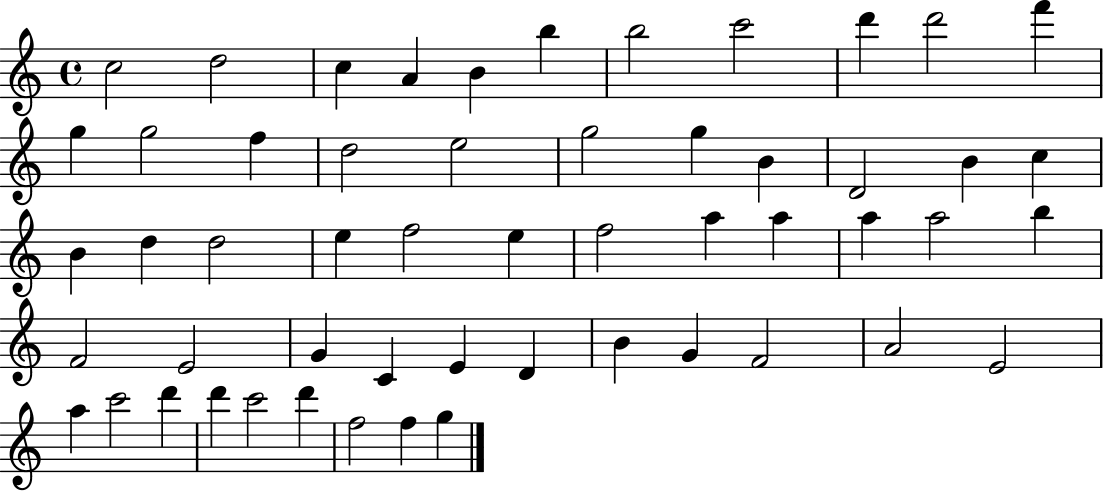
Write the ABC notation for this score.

X:1
T:
M:C
L:1/8
K:C
c4 d4 | c2 A2 B2 b2 | b4 c'4 | d'2 d'4 f'2 |
g2 g4 f2 | d4 e4 | g4 g2 B2 | D4 B2 c2 |
B2 d2 d4 | e2 f4 e2 | f4 a2 a2 | a2 a4 b2 |
F4 E4 | G2 C2 E2 D2 | B2 G2 F4 | A4 E4 |
a2 c'4 d'2 | d'2 c'4 d'2 | f4 f2 g2 |]